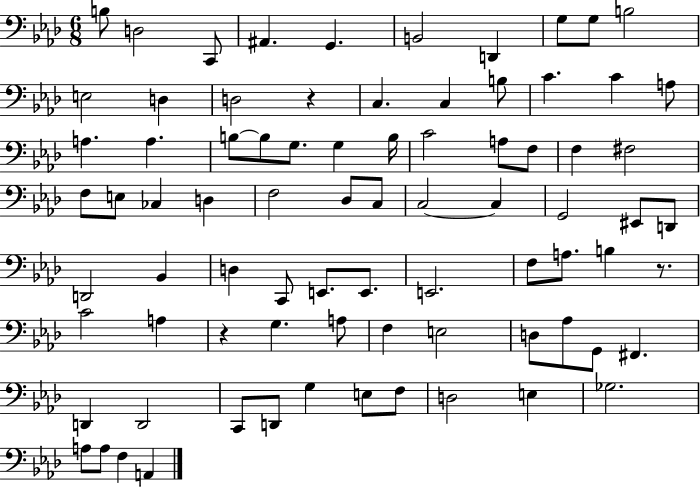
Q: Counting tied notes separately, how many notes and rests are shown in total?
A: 80